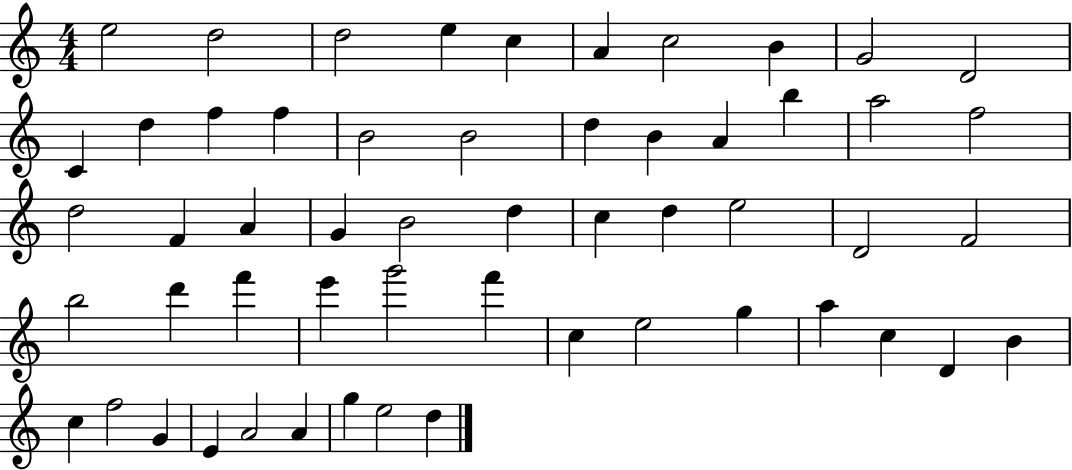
{
  \clef treble
  \numericTimeSignature
  \time 4/4
  \key c \major
  e''2 d''2 | d''2 e''4 c''4 | a'4 c''2 b'4 | g'2 d'2 | \break c'4 d''4 f''4 f''4 | b'2 b'2 | d''4 b'4 a'4 b''4 | a''2 f''2 | \break d''2 f'4 a'4 | g'4 b'2 d''4 | c''4 d''4 e''2 | d'2 f'2 | \break b''2 d'''4 f'''4 | e'''4 g'''2 f'''4 | c''4 e''2 g''4 | a''4 c''4 d'4 b'4 | \break c''4 f''2 g'4 | e'4 a'2 a'4 | g''4 e''2 d''4 | \bar "|."
}